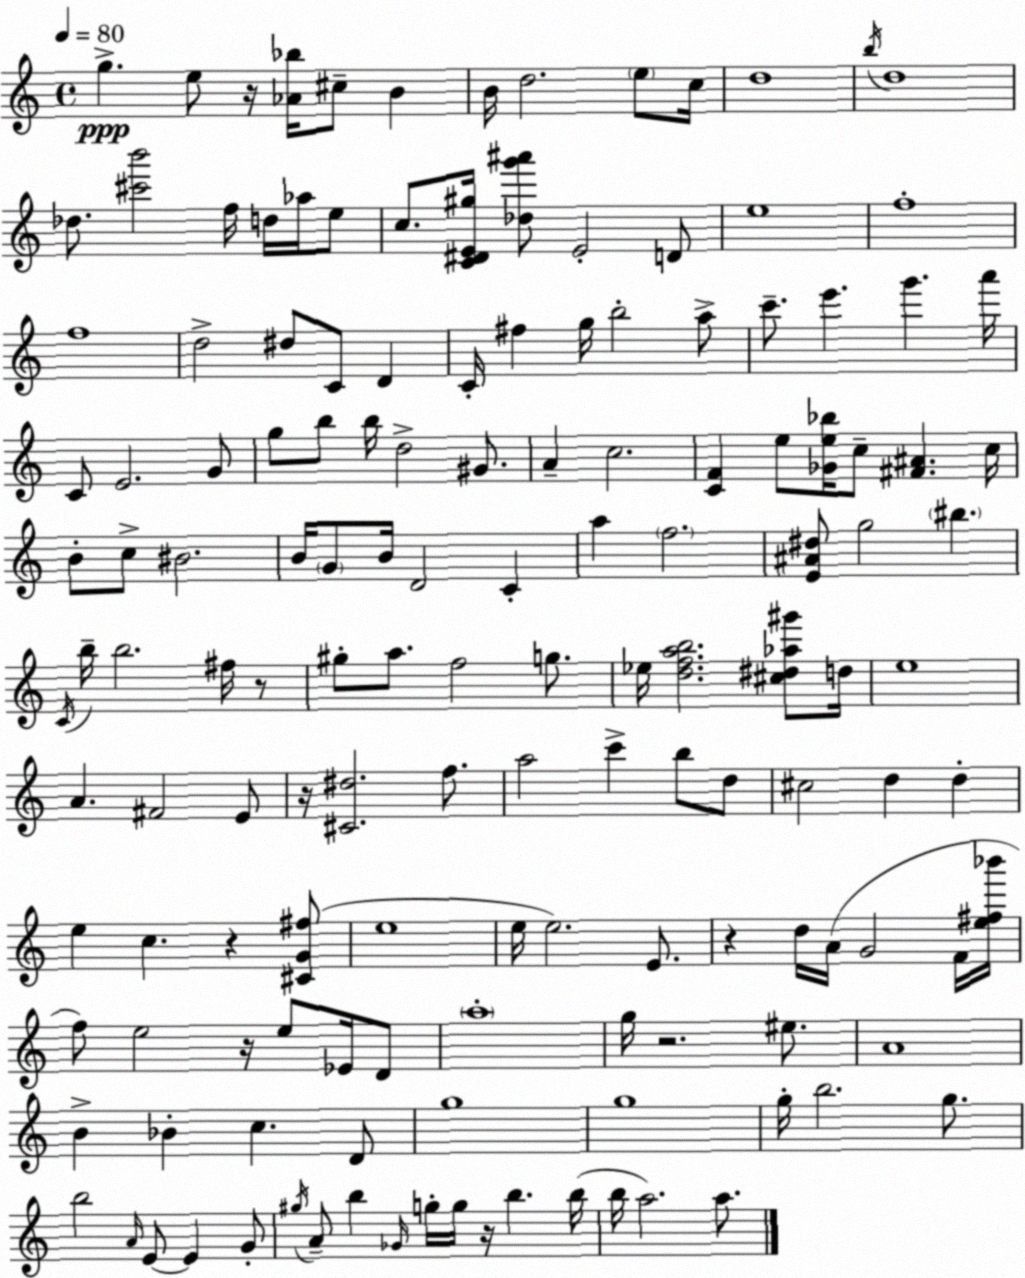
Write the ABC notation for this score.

X:1
T:
M:C
L:1/8
Q:1/4=80
K:Am
!ppp!!accent!g3 e z/2 [_A_b]/2 !tenuto!^c =B2 | B/2 d6 e c/2 | d8 | {/b/2} d8 |
_d3/2 [^c'b']4 f/2 =d/2 _a/2 e | c3/2 [C^DE^g]/2 [_d=g'^a'] .E4 =D | e8 | .f8 |
f8 | !accent!d4 ^d C =D2 | .C/2 ^f2 g/2 .b4 !accent!a | !tenuto!c'3/2 e'3 g'3 a'/2 |
C E6 G | g b b/2 !accent!d4 ^G3/2 | !tenuto!A2 c6 | [CF]2 e [_Ge_b]/2 !tenuto!c [^F^A]3 c/2 |
.B !accent!c ^B6 | B/2 G B/2 D4 .C2 | a2 f6 | [E^A^d] g4 ^b3 |
{/C/2} !tenuto!b/2 b6 ^f/2 z | .^g a3/2 f4 =g3/2 | _e/2 [dfab]6 [^c^d_a^g'] =d/2 | e8 |
A3 ^F4 E | z/2 [^C^d]6 f3/2 | a4 !accent!c'2 b d | ^c4 d2 .d2 |
e2 c3 z2 ([^CG^f] | e8 | e/2 e6) E3/2 | z2 d/2 (A/2 G4 F/2 [e^f_b']/2 |
f) e4 z/2 e _E/2 D | .a8 | g/2 z6 ^e3/2 | A8 |
!accent!B2 ._B2 c3 D | g8 | g8 | .g/2 b6 g3/2 |
b4 {A/2} E- E2 .G | {/^g/2} !tenuto!A b2 {_G/2} .=g/2 =g/2 z/2 b3 (b/2 | b/2 a6) a3/2 |]